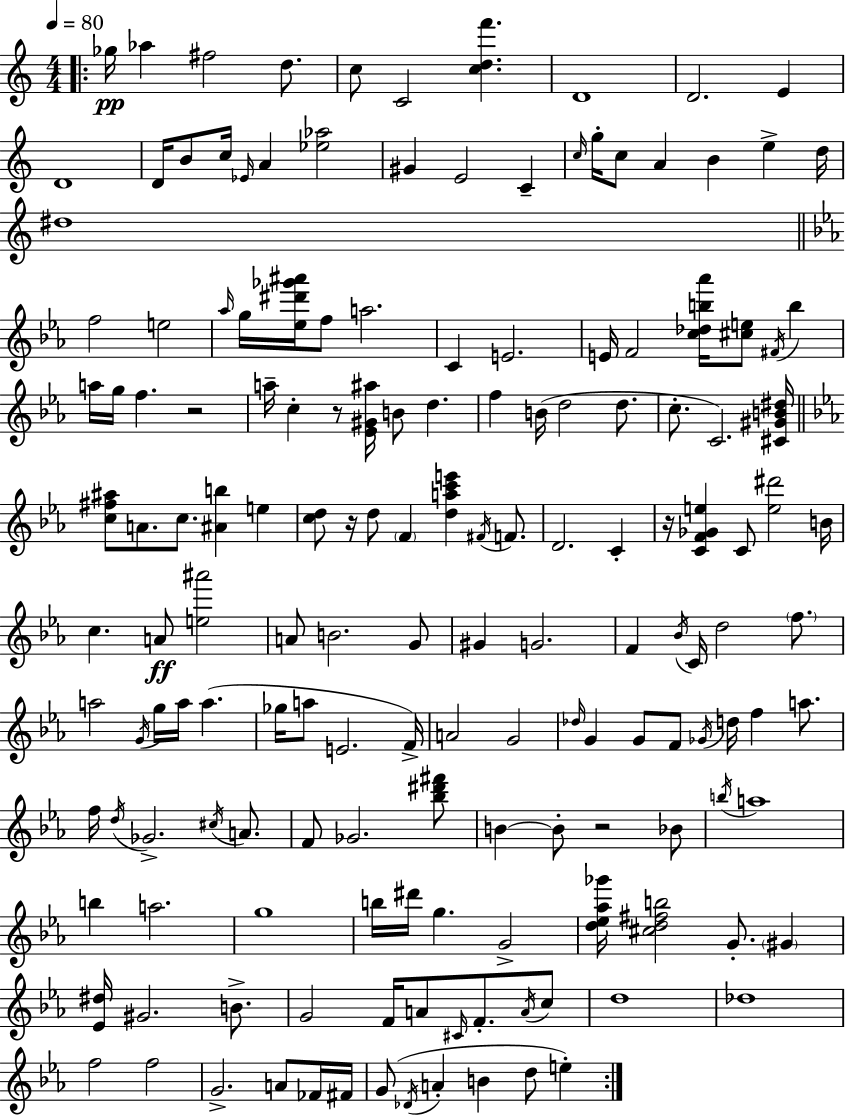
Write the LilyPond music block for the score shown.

{
  \clef treble
  \numericTimeSignature
  \time 4/4
  \key c \major
  \tempo 4 = 80
  \repeat volta 2 { \bar ".|:" ges''16\pp aes''4 fis''2 d''8. | c''8 c'2 <c'' d'' f'''>4. | d'1 | d'2. e'4 | \break d'1 | d'16 b'8 c''16 \grace { ees'16 } a'4 <ees'' aes''>2 | gis'4 e'2 c'4-- | \grace { c''16 } g''16-. c''8 a'4 b'4 e''4-> d''16 | \break dis''1 | \bar "||" \break \key c \minor f''2 e''2 | \grace { aes''16 } g''16 <ees'' dis''' ges''' ais'''>16 f''8 a''2. | c'4 e'2. | e'16 f'2 <c'' des'' b'' aes'''>16 <cis'' e''>8 \acciaccatura { fis'16 } b''4 | \break a''16 g''16 f''4. r2 | a''16-- c''4-. r8 <ees' gis' ais''>16 b'8 d''4. | f''4 b'16( d''2 d''8. | c''8.-. c'2.) <cis' gis' b' dis''>16 | \break \bar "||" \break \key ees \major <c'' fis'' ais''>8 a'8. c''8. <ais' b''>4 e''4 | <c'' d''>8 r16 d''8 \parenthesize f'4 <d'' a'' c''' e'''>4 \acciaccatura { fis'16 } f'8. | d'2. c'4-. | r16 <c' f' ges' e''>4 c'8 <e'' dis'''>2 b'16 | \break c''4. a'8\ff <e'' ais'''>2 | a'8 b'2. g'8 | gis'4 g'2. | f'4 \acciaccatura { bes'16 } c'16 d''2 \parenthesize f''8. | \break a''2 \acciaccatura { g'16 } g''16 a''16 a''4.( | ges''16 a''8 e'2. f'16->) | a'2 g'2 | \grace { des''16 } g'4 g'8 f'8 \acciaccatura { ges'16 } d''16 f''4 a''8. | \break f''16 \acciaccatura { d''16 } ges'2.-> \acciaccatura { cis''16 } a'8. | f'8 ges'2. <bes'' dis''' fis'''>8 | b'4~ b'8-. r2 bes'8 | \acciaccatura { b''16 } a''1 | \break b''4 a''2. | g''1 | b''16 dis'''16 g''4. g'2-> | <d'' ees'' aes'' ges'''>16 <cis'' d'' fis'' b''>2 g'8.-. \parenthesize gis'4 | \break <ees' dis''>16 gis'2. b'8.-> | g'2 f'16 a'8 \grace { cis'16 } f'8.-. \acciaccatura { a'16 } c''8 | d''1 | des''1 | \break f''2 f''2 | g'2.-> a'8 fes'16 fis'16 | g'8( \acciaccatura { des'16 } a'4-. b'4 d''8 e''4-.) | }
}